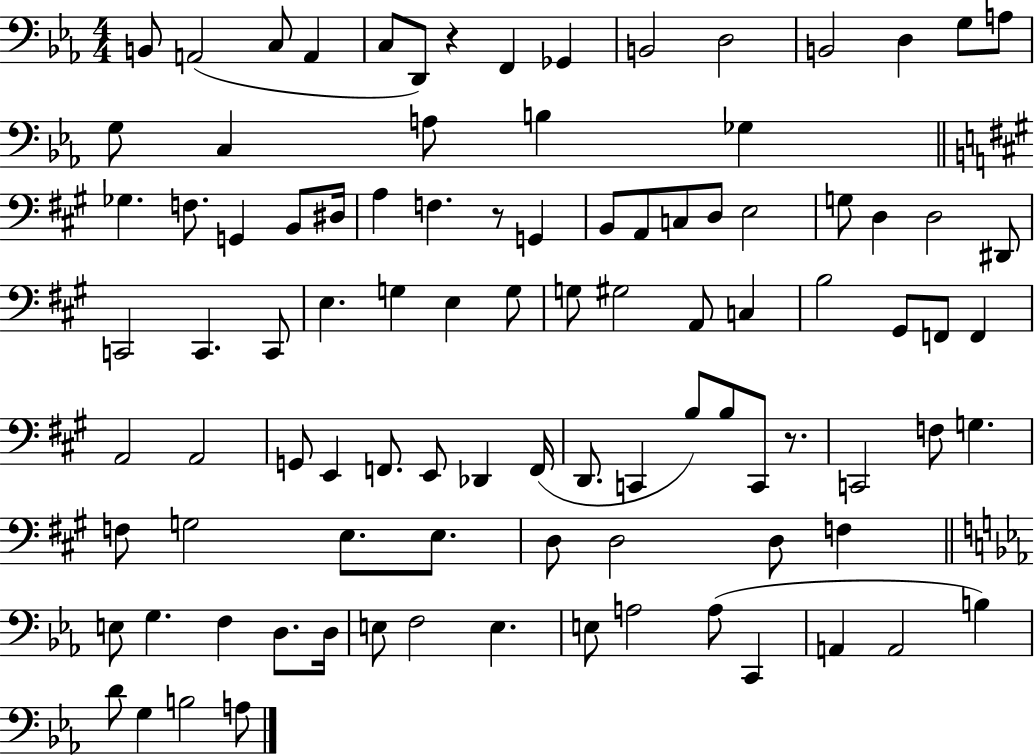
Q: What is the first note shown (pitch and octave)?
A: B2